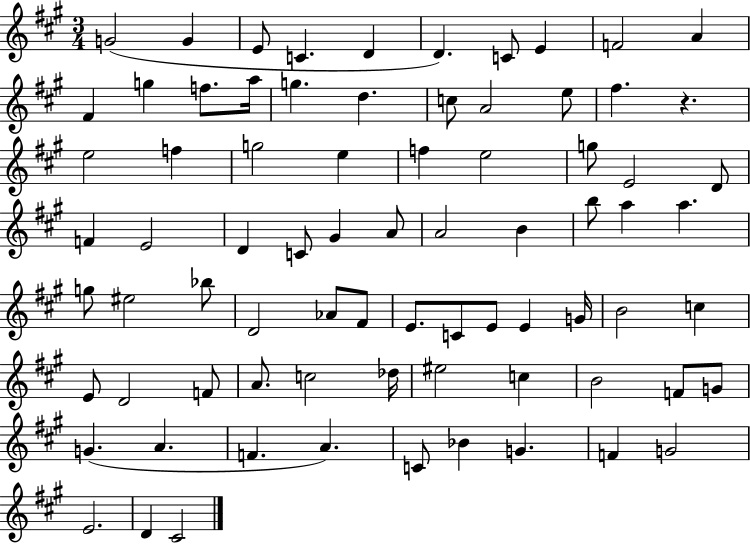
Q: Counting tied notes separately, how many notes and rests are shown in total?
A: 77